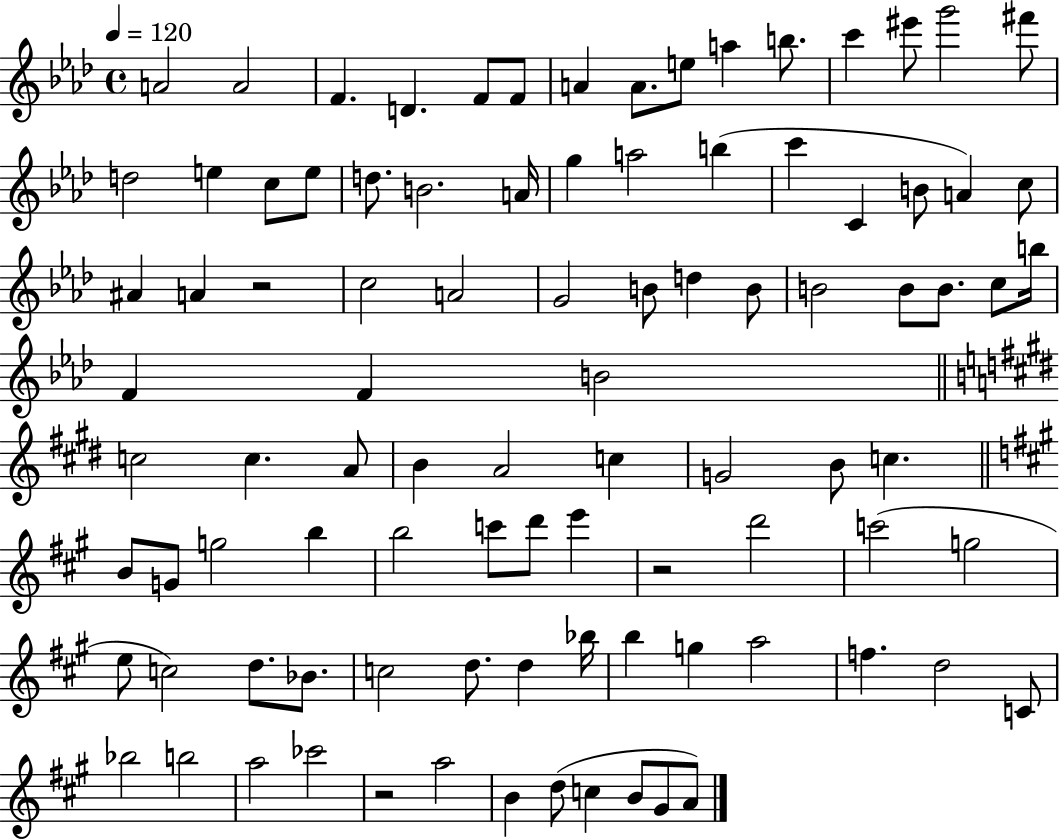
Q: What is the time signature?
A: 4/4